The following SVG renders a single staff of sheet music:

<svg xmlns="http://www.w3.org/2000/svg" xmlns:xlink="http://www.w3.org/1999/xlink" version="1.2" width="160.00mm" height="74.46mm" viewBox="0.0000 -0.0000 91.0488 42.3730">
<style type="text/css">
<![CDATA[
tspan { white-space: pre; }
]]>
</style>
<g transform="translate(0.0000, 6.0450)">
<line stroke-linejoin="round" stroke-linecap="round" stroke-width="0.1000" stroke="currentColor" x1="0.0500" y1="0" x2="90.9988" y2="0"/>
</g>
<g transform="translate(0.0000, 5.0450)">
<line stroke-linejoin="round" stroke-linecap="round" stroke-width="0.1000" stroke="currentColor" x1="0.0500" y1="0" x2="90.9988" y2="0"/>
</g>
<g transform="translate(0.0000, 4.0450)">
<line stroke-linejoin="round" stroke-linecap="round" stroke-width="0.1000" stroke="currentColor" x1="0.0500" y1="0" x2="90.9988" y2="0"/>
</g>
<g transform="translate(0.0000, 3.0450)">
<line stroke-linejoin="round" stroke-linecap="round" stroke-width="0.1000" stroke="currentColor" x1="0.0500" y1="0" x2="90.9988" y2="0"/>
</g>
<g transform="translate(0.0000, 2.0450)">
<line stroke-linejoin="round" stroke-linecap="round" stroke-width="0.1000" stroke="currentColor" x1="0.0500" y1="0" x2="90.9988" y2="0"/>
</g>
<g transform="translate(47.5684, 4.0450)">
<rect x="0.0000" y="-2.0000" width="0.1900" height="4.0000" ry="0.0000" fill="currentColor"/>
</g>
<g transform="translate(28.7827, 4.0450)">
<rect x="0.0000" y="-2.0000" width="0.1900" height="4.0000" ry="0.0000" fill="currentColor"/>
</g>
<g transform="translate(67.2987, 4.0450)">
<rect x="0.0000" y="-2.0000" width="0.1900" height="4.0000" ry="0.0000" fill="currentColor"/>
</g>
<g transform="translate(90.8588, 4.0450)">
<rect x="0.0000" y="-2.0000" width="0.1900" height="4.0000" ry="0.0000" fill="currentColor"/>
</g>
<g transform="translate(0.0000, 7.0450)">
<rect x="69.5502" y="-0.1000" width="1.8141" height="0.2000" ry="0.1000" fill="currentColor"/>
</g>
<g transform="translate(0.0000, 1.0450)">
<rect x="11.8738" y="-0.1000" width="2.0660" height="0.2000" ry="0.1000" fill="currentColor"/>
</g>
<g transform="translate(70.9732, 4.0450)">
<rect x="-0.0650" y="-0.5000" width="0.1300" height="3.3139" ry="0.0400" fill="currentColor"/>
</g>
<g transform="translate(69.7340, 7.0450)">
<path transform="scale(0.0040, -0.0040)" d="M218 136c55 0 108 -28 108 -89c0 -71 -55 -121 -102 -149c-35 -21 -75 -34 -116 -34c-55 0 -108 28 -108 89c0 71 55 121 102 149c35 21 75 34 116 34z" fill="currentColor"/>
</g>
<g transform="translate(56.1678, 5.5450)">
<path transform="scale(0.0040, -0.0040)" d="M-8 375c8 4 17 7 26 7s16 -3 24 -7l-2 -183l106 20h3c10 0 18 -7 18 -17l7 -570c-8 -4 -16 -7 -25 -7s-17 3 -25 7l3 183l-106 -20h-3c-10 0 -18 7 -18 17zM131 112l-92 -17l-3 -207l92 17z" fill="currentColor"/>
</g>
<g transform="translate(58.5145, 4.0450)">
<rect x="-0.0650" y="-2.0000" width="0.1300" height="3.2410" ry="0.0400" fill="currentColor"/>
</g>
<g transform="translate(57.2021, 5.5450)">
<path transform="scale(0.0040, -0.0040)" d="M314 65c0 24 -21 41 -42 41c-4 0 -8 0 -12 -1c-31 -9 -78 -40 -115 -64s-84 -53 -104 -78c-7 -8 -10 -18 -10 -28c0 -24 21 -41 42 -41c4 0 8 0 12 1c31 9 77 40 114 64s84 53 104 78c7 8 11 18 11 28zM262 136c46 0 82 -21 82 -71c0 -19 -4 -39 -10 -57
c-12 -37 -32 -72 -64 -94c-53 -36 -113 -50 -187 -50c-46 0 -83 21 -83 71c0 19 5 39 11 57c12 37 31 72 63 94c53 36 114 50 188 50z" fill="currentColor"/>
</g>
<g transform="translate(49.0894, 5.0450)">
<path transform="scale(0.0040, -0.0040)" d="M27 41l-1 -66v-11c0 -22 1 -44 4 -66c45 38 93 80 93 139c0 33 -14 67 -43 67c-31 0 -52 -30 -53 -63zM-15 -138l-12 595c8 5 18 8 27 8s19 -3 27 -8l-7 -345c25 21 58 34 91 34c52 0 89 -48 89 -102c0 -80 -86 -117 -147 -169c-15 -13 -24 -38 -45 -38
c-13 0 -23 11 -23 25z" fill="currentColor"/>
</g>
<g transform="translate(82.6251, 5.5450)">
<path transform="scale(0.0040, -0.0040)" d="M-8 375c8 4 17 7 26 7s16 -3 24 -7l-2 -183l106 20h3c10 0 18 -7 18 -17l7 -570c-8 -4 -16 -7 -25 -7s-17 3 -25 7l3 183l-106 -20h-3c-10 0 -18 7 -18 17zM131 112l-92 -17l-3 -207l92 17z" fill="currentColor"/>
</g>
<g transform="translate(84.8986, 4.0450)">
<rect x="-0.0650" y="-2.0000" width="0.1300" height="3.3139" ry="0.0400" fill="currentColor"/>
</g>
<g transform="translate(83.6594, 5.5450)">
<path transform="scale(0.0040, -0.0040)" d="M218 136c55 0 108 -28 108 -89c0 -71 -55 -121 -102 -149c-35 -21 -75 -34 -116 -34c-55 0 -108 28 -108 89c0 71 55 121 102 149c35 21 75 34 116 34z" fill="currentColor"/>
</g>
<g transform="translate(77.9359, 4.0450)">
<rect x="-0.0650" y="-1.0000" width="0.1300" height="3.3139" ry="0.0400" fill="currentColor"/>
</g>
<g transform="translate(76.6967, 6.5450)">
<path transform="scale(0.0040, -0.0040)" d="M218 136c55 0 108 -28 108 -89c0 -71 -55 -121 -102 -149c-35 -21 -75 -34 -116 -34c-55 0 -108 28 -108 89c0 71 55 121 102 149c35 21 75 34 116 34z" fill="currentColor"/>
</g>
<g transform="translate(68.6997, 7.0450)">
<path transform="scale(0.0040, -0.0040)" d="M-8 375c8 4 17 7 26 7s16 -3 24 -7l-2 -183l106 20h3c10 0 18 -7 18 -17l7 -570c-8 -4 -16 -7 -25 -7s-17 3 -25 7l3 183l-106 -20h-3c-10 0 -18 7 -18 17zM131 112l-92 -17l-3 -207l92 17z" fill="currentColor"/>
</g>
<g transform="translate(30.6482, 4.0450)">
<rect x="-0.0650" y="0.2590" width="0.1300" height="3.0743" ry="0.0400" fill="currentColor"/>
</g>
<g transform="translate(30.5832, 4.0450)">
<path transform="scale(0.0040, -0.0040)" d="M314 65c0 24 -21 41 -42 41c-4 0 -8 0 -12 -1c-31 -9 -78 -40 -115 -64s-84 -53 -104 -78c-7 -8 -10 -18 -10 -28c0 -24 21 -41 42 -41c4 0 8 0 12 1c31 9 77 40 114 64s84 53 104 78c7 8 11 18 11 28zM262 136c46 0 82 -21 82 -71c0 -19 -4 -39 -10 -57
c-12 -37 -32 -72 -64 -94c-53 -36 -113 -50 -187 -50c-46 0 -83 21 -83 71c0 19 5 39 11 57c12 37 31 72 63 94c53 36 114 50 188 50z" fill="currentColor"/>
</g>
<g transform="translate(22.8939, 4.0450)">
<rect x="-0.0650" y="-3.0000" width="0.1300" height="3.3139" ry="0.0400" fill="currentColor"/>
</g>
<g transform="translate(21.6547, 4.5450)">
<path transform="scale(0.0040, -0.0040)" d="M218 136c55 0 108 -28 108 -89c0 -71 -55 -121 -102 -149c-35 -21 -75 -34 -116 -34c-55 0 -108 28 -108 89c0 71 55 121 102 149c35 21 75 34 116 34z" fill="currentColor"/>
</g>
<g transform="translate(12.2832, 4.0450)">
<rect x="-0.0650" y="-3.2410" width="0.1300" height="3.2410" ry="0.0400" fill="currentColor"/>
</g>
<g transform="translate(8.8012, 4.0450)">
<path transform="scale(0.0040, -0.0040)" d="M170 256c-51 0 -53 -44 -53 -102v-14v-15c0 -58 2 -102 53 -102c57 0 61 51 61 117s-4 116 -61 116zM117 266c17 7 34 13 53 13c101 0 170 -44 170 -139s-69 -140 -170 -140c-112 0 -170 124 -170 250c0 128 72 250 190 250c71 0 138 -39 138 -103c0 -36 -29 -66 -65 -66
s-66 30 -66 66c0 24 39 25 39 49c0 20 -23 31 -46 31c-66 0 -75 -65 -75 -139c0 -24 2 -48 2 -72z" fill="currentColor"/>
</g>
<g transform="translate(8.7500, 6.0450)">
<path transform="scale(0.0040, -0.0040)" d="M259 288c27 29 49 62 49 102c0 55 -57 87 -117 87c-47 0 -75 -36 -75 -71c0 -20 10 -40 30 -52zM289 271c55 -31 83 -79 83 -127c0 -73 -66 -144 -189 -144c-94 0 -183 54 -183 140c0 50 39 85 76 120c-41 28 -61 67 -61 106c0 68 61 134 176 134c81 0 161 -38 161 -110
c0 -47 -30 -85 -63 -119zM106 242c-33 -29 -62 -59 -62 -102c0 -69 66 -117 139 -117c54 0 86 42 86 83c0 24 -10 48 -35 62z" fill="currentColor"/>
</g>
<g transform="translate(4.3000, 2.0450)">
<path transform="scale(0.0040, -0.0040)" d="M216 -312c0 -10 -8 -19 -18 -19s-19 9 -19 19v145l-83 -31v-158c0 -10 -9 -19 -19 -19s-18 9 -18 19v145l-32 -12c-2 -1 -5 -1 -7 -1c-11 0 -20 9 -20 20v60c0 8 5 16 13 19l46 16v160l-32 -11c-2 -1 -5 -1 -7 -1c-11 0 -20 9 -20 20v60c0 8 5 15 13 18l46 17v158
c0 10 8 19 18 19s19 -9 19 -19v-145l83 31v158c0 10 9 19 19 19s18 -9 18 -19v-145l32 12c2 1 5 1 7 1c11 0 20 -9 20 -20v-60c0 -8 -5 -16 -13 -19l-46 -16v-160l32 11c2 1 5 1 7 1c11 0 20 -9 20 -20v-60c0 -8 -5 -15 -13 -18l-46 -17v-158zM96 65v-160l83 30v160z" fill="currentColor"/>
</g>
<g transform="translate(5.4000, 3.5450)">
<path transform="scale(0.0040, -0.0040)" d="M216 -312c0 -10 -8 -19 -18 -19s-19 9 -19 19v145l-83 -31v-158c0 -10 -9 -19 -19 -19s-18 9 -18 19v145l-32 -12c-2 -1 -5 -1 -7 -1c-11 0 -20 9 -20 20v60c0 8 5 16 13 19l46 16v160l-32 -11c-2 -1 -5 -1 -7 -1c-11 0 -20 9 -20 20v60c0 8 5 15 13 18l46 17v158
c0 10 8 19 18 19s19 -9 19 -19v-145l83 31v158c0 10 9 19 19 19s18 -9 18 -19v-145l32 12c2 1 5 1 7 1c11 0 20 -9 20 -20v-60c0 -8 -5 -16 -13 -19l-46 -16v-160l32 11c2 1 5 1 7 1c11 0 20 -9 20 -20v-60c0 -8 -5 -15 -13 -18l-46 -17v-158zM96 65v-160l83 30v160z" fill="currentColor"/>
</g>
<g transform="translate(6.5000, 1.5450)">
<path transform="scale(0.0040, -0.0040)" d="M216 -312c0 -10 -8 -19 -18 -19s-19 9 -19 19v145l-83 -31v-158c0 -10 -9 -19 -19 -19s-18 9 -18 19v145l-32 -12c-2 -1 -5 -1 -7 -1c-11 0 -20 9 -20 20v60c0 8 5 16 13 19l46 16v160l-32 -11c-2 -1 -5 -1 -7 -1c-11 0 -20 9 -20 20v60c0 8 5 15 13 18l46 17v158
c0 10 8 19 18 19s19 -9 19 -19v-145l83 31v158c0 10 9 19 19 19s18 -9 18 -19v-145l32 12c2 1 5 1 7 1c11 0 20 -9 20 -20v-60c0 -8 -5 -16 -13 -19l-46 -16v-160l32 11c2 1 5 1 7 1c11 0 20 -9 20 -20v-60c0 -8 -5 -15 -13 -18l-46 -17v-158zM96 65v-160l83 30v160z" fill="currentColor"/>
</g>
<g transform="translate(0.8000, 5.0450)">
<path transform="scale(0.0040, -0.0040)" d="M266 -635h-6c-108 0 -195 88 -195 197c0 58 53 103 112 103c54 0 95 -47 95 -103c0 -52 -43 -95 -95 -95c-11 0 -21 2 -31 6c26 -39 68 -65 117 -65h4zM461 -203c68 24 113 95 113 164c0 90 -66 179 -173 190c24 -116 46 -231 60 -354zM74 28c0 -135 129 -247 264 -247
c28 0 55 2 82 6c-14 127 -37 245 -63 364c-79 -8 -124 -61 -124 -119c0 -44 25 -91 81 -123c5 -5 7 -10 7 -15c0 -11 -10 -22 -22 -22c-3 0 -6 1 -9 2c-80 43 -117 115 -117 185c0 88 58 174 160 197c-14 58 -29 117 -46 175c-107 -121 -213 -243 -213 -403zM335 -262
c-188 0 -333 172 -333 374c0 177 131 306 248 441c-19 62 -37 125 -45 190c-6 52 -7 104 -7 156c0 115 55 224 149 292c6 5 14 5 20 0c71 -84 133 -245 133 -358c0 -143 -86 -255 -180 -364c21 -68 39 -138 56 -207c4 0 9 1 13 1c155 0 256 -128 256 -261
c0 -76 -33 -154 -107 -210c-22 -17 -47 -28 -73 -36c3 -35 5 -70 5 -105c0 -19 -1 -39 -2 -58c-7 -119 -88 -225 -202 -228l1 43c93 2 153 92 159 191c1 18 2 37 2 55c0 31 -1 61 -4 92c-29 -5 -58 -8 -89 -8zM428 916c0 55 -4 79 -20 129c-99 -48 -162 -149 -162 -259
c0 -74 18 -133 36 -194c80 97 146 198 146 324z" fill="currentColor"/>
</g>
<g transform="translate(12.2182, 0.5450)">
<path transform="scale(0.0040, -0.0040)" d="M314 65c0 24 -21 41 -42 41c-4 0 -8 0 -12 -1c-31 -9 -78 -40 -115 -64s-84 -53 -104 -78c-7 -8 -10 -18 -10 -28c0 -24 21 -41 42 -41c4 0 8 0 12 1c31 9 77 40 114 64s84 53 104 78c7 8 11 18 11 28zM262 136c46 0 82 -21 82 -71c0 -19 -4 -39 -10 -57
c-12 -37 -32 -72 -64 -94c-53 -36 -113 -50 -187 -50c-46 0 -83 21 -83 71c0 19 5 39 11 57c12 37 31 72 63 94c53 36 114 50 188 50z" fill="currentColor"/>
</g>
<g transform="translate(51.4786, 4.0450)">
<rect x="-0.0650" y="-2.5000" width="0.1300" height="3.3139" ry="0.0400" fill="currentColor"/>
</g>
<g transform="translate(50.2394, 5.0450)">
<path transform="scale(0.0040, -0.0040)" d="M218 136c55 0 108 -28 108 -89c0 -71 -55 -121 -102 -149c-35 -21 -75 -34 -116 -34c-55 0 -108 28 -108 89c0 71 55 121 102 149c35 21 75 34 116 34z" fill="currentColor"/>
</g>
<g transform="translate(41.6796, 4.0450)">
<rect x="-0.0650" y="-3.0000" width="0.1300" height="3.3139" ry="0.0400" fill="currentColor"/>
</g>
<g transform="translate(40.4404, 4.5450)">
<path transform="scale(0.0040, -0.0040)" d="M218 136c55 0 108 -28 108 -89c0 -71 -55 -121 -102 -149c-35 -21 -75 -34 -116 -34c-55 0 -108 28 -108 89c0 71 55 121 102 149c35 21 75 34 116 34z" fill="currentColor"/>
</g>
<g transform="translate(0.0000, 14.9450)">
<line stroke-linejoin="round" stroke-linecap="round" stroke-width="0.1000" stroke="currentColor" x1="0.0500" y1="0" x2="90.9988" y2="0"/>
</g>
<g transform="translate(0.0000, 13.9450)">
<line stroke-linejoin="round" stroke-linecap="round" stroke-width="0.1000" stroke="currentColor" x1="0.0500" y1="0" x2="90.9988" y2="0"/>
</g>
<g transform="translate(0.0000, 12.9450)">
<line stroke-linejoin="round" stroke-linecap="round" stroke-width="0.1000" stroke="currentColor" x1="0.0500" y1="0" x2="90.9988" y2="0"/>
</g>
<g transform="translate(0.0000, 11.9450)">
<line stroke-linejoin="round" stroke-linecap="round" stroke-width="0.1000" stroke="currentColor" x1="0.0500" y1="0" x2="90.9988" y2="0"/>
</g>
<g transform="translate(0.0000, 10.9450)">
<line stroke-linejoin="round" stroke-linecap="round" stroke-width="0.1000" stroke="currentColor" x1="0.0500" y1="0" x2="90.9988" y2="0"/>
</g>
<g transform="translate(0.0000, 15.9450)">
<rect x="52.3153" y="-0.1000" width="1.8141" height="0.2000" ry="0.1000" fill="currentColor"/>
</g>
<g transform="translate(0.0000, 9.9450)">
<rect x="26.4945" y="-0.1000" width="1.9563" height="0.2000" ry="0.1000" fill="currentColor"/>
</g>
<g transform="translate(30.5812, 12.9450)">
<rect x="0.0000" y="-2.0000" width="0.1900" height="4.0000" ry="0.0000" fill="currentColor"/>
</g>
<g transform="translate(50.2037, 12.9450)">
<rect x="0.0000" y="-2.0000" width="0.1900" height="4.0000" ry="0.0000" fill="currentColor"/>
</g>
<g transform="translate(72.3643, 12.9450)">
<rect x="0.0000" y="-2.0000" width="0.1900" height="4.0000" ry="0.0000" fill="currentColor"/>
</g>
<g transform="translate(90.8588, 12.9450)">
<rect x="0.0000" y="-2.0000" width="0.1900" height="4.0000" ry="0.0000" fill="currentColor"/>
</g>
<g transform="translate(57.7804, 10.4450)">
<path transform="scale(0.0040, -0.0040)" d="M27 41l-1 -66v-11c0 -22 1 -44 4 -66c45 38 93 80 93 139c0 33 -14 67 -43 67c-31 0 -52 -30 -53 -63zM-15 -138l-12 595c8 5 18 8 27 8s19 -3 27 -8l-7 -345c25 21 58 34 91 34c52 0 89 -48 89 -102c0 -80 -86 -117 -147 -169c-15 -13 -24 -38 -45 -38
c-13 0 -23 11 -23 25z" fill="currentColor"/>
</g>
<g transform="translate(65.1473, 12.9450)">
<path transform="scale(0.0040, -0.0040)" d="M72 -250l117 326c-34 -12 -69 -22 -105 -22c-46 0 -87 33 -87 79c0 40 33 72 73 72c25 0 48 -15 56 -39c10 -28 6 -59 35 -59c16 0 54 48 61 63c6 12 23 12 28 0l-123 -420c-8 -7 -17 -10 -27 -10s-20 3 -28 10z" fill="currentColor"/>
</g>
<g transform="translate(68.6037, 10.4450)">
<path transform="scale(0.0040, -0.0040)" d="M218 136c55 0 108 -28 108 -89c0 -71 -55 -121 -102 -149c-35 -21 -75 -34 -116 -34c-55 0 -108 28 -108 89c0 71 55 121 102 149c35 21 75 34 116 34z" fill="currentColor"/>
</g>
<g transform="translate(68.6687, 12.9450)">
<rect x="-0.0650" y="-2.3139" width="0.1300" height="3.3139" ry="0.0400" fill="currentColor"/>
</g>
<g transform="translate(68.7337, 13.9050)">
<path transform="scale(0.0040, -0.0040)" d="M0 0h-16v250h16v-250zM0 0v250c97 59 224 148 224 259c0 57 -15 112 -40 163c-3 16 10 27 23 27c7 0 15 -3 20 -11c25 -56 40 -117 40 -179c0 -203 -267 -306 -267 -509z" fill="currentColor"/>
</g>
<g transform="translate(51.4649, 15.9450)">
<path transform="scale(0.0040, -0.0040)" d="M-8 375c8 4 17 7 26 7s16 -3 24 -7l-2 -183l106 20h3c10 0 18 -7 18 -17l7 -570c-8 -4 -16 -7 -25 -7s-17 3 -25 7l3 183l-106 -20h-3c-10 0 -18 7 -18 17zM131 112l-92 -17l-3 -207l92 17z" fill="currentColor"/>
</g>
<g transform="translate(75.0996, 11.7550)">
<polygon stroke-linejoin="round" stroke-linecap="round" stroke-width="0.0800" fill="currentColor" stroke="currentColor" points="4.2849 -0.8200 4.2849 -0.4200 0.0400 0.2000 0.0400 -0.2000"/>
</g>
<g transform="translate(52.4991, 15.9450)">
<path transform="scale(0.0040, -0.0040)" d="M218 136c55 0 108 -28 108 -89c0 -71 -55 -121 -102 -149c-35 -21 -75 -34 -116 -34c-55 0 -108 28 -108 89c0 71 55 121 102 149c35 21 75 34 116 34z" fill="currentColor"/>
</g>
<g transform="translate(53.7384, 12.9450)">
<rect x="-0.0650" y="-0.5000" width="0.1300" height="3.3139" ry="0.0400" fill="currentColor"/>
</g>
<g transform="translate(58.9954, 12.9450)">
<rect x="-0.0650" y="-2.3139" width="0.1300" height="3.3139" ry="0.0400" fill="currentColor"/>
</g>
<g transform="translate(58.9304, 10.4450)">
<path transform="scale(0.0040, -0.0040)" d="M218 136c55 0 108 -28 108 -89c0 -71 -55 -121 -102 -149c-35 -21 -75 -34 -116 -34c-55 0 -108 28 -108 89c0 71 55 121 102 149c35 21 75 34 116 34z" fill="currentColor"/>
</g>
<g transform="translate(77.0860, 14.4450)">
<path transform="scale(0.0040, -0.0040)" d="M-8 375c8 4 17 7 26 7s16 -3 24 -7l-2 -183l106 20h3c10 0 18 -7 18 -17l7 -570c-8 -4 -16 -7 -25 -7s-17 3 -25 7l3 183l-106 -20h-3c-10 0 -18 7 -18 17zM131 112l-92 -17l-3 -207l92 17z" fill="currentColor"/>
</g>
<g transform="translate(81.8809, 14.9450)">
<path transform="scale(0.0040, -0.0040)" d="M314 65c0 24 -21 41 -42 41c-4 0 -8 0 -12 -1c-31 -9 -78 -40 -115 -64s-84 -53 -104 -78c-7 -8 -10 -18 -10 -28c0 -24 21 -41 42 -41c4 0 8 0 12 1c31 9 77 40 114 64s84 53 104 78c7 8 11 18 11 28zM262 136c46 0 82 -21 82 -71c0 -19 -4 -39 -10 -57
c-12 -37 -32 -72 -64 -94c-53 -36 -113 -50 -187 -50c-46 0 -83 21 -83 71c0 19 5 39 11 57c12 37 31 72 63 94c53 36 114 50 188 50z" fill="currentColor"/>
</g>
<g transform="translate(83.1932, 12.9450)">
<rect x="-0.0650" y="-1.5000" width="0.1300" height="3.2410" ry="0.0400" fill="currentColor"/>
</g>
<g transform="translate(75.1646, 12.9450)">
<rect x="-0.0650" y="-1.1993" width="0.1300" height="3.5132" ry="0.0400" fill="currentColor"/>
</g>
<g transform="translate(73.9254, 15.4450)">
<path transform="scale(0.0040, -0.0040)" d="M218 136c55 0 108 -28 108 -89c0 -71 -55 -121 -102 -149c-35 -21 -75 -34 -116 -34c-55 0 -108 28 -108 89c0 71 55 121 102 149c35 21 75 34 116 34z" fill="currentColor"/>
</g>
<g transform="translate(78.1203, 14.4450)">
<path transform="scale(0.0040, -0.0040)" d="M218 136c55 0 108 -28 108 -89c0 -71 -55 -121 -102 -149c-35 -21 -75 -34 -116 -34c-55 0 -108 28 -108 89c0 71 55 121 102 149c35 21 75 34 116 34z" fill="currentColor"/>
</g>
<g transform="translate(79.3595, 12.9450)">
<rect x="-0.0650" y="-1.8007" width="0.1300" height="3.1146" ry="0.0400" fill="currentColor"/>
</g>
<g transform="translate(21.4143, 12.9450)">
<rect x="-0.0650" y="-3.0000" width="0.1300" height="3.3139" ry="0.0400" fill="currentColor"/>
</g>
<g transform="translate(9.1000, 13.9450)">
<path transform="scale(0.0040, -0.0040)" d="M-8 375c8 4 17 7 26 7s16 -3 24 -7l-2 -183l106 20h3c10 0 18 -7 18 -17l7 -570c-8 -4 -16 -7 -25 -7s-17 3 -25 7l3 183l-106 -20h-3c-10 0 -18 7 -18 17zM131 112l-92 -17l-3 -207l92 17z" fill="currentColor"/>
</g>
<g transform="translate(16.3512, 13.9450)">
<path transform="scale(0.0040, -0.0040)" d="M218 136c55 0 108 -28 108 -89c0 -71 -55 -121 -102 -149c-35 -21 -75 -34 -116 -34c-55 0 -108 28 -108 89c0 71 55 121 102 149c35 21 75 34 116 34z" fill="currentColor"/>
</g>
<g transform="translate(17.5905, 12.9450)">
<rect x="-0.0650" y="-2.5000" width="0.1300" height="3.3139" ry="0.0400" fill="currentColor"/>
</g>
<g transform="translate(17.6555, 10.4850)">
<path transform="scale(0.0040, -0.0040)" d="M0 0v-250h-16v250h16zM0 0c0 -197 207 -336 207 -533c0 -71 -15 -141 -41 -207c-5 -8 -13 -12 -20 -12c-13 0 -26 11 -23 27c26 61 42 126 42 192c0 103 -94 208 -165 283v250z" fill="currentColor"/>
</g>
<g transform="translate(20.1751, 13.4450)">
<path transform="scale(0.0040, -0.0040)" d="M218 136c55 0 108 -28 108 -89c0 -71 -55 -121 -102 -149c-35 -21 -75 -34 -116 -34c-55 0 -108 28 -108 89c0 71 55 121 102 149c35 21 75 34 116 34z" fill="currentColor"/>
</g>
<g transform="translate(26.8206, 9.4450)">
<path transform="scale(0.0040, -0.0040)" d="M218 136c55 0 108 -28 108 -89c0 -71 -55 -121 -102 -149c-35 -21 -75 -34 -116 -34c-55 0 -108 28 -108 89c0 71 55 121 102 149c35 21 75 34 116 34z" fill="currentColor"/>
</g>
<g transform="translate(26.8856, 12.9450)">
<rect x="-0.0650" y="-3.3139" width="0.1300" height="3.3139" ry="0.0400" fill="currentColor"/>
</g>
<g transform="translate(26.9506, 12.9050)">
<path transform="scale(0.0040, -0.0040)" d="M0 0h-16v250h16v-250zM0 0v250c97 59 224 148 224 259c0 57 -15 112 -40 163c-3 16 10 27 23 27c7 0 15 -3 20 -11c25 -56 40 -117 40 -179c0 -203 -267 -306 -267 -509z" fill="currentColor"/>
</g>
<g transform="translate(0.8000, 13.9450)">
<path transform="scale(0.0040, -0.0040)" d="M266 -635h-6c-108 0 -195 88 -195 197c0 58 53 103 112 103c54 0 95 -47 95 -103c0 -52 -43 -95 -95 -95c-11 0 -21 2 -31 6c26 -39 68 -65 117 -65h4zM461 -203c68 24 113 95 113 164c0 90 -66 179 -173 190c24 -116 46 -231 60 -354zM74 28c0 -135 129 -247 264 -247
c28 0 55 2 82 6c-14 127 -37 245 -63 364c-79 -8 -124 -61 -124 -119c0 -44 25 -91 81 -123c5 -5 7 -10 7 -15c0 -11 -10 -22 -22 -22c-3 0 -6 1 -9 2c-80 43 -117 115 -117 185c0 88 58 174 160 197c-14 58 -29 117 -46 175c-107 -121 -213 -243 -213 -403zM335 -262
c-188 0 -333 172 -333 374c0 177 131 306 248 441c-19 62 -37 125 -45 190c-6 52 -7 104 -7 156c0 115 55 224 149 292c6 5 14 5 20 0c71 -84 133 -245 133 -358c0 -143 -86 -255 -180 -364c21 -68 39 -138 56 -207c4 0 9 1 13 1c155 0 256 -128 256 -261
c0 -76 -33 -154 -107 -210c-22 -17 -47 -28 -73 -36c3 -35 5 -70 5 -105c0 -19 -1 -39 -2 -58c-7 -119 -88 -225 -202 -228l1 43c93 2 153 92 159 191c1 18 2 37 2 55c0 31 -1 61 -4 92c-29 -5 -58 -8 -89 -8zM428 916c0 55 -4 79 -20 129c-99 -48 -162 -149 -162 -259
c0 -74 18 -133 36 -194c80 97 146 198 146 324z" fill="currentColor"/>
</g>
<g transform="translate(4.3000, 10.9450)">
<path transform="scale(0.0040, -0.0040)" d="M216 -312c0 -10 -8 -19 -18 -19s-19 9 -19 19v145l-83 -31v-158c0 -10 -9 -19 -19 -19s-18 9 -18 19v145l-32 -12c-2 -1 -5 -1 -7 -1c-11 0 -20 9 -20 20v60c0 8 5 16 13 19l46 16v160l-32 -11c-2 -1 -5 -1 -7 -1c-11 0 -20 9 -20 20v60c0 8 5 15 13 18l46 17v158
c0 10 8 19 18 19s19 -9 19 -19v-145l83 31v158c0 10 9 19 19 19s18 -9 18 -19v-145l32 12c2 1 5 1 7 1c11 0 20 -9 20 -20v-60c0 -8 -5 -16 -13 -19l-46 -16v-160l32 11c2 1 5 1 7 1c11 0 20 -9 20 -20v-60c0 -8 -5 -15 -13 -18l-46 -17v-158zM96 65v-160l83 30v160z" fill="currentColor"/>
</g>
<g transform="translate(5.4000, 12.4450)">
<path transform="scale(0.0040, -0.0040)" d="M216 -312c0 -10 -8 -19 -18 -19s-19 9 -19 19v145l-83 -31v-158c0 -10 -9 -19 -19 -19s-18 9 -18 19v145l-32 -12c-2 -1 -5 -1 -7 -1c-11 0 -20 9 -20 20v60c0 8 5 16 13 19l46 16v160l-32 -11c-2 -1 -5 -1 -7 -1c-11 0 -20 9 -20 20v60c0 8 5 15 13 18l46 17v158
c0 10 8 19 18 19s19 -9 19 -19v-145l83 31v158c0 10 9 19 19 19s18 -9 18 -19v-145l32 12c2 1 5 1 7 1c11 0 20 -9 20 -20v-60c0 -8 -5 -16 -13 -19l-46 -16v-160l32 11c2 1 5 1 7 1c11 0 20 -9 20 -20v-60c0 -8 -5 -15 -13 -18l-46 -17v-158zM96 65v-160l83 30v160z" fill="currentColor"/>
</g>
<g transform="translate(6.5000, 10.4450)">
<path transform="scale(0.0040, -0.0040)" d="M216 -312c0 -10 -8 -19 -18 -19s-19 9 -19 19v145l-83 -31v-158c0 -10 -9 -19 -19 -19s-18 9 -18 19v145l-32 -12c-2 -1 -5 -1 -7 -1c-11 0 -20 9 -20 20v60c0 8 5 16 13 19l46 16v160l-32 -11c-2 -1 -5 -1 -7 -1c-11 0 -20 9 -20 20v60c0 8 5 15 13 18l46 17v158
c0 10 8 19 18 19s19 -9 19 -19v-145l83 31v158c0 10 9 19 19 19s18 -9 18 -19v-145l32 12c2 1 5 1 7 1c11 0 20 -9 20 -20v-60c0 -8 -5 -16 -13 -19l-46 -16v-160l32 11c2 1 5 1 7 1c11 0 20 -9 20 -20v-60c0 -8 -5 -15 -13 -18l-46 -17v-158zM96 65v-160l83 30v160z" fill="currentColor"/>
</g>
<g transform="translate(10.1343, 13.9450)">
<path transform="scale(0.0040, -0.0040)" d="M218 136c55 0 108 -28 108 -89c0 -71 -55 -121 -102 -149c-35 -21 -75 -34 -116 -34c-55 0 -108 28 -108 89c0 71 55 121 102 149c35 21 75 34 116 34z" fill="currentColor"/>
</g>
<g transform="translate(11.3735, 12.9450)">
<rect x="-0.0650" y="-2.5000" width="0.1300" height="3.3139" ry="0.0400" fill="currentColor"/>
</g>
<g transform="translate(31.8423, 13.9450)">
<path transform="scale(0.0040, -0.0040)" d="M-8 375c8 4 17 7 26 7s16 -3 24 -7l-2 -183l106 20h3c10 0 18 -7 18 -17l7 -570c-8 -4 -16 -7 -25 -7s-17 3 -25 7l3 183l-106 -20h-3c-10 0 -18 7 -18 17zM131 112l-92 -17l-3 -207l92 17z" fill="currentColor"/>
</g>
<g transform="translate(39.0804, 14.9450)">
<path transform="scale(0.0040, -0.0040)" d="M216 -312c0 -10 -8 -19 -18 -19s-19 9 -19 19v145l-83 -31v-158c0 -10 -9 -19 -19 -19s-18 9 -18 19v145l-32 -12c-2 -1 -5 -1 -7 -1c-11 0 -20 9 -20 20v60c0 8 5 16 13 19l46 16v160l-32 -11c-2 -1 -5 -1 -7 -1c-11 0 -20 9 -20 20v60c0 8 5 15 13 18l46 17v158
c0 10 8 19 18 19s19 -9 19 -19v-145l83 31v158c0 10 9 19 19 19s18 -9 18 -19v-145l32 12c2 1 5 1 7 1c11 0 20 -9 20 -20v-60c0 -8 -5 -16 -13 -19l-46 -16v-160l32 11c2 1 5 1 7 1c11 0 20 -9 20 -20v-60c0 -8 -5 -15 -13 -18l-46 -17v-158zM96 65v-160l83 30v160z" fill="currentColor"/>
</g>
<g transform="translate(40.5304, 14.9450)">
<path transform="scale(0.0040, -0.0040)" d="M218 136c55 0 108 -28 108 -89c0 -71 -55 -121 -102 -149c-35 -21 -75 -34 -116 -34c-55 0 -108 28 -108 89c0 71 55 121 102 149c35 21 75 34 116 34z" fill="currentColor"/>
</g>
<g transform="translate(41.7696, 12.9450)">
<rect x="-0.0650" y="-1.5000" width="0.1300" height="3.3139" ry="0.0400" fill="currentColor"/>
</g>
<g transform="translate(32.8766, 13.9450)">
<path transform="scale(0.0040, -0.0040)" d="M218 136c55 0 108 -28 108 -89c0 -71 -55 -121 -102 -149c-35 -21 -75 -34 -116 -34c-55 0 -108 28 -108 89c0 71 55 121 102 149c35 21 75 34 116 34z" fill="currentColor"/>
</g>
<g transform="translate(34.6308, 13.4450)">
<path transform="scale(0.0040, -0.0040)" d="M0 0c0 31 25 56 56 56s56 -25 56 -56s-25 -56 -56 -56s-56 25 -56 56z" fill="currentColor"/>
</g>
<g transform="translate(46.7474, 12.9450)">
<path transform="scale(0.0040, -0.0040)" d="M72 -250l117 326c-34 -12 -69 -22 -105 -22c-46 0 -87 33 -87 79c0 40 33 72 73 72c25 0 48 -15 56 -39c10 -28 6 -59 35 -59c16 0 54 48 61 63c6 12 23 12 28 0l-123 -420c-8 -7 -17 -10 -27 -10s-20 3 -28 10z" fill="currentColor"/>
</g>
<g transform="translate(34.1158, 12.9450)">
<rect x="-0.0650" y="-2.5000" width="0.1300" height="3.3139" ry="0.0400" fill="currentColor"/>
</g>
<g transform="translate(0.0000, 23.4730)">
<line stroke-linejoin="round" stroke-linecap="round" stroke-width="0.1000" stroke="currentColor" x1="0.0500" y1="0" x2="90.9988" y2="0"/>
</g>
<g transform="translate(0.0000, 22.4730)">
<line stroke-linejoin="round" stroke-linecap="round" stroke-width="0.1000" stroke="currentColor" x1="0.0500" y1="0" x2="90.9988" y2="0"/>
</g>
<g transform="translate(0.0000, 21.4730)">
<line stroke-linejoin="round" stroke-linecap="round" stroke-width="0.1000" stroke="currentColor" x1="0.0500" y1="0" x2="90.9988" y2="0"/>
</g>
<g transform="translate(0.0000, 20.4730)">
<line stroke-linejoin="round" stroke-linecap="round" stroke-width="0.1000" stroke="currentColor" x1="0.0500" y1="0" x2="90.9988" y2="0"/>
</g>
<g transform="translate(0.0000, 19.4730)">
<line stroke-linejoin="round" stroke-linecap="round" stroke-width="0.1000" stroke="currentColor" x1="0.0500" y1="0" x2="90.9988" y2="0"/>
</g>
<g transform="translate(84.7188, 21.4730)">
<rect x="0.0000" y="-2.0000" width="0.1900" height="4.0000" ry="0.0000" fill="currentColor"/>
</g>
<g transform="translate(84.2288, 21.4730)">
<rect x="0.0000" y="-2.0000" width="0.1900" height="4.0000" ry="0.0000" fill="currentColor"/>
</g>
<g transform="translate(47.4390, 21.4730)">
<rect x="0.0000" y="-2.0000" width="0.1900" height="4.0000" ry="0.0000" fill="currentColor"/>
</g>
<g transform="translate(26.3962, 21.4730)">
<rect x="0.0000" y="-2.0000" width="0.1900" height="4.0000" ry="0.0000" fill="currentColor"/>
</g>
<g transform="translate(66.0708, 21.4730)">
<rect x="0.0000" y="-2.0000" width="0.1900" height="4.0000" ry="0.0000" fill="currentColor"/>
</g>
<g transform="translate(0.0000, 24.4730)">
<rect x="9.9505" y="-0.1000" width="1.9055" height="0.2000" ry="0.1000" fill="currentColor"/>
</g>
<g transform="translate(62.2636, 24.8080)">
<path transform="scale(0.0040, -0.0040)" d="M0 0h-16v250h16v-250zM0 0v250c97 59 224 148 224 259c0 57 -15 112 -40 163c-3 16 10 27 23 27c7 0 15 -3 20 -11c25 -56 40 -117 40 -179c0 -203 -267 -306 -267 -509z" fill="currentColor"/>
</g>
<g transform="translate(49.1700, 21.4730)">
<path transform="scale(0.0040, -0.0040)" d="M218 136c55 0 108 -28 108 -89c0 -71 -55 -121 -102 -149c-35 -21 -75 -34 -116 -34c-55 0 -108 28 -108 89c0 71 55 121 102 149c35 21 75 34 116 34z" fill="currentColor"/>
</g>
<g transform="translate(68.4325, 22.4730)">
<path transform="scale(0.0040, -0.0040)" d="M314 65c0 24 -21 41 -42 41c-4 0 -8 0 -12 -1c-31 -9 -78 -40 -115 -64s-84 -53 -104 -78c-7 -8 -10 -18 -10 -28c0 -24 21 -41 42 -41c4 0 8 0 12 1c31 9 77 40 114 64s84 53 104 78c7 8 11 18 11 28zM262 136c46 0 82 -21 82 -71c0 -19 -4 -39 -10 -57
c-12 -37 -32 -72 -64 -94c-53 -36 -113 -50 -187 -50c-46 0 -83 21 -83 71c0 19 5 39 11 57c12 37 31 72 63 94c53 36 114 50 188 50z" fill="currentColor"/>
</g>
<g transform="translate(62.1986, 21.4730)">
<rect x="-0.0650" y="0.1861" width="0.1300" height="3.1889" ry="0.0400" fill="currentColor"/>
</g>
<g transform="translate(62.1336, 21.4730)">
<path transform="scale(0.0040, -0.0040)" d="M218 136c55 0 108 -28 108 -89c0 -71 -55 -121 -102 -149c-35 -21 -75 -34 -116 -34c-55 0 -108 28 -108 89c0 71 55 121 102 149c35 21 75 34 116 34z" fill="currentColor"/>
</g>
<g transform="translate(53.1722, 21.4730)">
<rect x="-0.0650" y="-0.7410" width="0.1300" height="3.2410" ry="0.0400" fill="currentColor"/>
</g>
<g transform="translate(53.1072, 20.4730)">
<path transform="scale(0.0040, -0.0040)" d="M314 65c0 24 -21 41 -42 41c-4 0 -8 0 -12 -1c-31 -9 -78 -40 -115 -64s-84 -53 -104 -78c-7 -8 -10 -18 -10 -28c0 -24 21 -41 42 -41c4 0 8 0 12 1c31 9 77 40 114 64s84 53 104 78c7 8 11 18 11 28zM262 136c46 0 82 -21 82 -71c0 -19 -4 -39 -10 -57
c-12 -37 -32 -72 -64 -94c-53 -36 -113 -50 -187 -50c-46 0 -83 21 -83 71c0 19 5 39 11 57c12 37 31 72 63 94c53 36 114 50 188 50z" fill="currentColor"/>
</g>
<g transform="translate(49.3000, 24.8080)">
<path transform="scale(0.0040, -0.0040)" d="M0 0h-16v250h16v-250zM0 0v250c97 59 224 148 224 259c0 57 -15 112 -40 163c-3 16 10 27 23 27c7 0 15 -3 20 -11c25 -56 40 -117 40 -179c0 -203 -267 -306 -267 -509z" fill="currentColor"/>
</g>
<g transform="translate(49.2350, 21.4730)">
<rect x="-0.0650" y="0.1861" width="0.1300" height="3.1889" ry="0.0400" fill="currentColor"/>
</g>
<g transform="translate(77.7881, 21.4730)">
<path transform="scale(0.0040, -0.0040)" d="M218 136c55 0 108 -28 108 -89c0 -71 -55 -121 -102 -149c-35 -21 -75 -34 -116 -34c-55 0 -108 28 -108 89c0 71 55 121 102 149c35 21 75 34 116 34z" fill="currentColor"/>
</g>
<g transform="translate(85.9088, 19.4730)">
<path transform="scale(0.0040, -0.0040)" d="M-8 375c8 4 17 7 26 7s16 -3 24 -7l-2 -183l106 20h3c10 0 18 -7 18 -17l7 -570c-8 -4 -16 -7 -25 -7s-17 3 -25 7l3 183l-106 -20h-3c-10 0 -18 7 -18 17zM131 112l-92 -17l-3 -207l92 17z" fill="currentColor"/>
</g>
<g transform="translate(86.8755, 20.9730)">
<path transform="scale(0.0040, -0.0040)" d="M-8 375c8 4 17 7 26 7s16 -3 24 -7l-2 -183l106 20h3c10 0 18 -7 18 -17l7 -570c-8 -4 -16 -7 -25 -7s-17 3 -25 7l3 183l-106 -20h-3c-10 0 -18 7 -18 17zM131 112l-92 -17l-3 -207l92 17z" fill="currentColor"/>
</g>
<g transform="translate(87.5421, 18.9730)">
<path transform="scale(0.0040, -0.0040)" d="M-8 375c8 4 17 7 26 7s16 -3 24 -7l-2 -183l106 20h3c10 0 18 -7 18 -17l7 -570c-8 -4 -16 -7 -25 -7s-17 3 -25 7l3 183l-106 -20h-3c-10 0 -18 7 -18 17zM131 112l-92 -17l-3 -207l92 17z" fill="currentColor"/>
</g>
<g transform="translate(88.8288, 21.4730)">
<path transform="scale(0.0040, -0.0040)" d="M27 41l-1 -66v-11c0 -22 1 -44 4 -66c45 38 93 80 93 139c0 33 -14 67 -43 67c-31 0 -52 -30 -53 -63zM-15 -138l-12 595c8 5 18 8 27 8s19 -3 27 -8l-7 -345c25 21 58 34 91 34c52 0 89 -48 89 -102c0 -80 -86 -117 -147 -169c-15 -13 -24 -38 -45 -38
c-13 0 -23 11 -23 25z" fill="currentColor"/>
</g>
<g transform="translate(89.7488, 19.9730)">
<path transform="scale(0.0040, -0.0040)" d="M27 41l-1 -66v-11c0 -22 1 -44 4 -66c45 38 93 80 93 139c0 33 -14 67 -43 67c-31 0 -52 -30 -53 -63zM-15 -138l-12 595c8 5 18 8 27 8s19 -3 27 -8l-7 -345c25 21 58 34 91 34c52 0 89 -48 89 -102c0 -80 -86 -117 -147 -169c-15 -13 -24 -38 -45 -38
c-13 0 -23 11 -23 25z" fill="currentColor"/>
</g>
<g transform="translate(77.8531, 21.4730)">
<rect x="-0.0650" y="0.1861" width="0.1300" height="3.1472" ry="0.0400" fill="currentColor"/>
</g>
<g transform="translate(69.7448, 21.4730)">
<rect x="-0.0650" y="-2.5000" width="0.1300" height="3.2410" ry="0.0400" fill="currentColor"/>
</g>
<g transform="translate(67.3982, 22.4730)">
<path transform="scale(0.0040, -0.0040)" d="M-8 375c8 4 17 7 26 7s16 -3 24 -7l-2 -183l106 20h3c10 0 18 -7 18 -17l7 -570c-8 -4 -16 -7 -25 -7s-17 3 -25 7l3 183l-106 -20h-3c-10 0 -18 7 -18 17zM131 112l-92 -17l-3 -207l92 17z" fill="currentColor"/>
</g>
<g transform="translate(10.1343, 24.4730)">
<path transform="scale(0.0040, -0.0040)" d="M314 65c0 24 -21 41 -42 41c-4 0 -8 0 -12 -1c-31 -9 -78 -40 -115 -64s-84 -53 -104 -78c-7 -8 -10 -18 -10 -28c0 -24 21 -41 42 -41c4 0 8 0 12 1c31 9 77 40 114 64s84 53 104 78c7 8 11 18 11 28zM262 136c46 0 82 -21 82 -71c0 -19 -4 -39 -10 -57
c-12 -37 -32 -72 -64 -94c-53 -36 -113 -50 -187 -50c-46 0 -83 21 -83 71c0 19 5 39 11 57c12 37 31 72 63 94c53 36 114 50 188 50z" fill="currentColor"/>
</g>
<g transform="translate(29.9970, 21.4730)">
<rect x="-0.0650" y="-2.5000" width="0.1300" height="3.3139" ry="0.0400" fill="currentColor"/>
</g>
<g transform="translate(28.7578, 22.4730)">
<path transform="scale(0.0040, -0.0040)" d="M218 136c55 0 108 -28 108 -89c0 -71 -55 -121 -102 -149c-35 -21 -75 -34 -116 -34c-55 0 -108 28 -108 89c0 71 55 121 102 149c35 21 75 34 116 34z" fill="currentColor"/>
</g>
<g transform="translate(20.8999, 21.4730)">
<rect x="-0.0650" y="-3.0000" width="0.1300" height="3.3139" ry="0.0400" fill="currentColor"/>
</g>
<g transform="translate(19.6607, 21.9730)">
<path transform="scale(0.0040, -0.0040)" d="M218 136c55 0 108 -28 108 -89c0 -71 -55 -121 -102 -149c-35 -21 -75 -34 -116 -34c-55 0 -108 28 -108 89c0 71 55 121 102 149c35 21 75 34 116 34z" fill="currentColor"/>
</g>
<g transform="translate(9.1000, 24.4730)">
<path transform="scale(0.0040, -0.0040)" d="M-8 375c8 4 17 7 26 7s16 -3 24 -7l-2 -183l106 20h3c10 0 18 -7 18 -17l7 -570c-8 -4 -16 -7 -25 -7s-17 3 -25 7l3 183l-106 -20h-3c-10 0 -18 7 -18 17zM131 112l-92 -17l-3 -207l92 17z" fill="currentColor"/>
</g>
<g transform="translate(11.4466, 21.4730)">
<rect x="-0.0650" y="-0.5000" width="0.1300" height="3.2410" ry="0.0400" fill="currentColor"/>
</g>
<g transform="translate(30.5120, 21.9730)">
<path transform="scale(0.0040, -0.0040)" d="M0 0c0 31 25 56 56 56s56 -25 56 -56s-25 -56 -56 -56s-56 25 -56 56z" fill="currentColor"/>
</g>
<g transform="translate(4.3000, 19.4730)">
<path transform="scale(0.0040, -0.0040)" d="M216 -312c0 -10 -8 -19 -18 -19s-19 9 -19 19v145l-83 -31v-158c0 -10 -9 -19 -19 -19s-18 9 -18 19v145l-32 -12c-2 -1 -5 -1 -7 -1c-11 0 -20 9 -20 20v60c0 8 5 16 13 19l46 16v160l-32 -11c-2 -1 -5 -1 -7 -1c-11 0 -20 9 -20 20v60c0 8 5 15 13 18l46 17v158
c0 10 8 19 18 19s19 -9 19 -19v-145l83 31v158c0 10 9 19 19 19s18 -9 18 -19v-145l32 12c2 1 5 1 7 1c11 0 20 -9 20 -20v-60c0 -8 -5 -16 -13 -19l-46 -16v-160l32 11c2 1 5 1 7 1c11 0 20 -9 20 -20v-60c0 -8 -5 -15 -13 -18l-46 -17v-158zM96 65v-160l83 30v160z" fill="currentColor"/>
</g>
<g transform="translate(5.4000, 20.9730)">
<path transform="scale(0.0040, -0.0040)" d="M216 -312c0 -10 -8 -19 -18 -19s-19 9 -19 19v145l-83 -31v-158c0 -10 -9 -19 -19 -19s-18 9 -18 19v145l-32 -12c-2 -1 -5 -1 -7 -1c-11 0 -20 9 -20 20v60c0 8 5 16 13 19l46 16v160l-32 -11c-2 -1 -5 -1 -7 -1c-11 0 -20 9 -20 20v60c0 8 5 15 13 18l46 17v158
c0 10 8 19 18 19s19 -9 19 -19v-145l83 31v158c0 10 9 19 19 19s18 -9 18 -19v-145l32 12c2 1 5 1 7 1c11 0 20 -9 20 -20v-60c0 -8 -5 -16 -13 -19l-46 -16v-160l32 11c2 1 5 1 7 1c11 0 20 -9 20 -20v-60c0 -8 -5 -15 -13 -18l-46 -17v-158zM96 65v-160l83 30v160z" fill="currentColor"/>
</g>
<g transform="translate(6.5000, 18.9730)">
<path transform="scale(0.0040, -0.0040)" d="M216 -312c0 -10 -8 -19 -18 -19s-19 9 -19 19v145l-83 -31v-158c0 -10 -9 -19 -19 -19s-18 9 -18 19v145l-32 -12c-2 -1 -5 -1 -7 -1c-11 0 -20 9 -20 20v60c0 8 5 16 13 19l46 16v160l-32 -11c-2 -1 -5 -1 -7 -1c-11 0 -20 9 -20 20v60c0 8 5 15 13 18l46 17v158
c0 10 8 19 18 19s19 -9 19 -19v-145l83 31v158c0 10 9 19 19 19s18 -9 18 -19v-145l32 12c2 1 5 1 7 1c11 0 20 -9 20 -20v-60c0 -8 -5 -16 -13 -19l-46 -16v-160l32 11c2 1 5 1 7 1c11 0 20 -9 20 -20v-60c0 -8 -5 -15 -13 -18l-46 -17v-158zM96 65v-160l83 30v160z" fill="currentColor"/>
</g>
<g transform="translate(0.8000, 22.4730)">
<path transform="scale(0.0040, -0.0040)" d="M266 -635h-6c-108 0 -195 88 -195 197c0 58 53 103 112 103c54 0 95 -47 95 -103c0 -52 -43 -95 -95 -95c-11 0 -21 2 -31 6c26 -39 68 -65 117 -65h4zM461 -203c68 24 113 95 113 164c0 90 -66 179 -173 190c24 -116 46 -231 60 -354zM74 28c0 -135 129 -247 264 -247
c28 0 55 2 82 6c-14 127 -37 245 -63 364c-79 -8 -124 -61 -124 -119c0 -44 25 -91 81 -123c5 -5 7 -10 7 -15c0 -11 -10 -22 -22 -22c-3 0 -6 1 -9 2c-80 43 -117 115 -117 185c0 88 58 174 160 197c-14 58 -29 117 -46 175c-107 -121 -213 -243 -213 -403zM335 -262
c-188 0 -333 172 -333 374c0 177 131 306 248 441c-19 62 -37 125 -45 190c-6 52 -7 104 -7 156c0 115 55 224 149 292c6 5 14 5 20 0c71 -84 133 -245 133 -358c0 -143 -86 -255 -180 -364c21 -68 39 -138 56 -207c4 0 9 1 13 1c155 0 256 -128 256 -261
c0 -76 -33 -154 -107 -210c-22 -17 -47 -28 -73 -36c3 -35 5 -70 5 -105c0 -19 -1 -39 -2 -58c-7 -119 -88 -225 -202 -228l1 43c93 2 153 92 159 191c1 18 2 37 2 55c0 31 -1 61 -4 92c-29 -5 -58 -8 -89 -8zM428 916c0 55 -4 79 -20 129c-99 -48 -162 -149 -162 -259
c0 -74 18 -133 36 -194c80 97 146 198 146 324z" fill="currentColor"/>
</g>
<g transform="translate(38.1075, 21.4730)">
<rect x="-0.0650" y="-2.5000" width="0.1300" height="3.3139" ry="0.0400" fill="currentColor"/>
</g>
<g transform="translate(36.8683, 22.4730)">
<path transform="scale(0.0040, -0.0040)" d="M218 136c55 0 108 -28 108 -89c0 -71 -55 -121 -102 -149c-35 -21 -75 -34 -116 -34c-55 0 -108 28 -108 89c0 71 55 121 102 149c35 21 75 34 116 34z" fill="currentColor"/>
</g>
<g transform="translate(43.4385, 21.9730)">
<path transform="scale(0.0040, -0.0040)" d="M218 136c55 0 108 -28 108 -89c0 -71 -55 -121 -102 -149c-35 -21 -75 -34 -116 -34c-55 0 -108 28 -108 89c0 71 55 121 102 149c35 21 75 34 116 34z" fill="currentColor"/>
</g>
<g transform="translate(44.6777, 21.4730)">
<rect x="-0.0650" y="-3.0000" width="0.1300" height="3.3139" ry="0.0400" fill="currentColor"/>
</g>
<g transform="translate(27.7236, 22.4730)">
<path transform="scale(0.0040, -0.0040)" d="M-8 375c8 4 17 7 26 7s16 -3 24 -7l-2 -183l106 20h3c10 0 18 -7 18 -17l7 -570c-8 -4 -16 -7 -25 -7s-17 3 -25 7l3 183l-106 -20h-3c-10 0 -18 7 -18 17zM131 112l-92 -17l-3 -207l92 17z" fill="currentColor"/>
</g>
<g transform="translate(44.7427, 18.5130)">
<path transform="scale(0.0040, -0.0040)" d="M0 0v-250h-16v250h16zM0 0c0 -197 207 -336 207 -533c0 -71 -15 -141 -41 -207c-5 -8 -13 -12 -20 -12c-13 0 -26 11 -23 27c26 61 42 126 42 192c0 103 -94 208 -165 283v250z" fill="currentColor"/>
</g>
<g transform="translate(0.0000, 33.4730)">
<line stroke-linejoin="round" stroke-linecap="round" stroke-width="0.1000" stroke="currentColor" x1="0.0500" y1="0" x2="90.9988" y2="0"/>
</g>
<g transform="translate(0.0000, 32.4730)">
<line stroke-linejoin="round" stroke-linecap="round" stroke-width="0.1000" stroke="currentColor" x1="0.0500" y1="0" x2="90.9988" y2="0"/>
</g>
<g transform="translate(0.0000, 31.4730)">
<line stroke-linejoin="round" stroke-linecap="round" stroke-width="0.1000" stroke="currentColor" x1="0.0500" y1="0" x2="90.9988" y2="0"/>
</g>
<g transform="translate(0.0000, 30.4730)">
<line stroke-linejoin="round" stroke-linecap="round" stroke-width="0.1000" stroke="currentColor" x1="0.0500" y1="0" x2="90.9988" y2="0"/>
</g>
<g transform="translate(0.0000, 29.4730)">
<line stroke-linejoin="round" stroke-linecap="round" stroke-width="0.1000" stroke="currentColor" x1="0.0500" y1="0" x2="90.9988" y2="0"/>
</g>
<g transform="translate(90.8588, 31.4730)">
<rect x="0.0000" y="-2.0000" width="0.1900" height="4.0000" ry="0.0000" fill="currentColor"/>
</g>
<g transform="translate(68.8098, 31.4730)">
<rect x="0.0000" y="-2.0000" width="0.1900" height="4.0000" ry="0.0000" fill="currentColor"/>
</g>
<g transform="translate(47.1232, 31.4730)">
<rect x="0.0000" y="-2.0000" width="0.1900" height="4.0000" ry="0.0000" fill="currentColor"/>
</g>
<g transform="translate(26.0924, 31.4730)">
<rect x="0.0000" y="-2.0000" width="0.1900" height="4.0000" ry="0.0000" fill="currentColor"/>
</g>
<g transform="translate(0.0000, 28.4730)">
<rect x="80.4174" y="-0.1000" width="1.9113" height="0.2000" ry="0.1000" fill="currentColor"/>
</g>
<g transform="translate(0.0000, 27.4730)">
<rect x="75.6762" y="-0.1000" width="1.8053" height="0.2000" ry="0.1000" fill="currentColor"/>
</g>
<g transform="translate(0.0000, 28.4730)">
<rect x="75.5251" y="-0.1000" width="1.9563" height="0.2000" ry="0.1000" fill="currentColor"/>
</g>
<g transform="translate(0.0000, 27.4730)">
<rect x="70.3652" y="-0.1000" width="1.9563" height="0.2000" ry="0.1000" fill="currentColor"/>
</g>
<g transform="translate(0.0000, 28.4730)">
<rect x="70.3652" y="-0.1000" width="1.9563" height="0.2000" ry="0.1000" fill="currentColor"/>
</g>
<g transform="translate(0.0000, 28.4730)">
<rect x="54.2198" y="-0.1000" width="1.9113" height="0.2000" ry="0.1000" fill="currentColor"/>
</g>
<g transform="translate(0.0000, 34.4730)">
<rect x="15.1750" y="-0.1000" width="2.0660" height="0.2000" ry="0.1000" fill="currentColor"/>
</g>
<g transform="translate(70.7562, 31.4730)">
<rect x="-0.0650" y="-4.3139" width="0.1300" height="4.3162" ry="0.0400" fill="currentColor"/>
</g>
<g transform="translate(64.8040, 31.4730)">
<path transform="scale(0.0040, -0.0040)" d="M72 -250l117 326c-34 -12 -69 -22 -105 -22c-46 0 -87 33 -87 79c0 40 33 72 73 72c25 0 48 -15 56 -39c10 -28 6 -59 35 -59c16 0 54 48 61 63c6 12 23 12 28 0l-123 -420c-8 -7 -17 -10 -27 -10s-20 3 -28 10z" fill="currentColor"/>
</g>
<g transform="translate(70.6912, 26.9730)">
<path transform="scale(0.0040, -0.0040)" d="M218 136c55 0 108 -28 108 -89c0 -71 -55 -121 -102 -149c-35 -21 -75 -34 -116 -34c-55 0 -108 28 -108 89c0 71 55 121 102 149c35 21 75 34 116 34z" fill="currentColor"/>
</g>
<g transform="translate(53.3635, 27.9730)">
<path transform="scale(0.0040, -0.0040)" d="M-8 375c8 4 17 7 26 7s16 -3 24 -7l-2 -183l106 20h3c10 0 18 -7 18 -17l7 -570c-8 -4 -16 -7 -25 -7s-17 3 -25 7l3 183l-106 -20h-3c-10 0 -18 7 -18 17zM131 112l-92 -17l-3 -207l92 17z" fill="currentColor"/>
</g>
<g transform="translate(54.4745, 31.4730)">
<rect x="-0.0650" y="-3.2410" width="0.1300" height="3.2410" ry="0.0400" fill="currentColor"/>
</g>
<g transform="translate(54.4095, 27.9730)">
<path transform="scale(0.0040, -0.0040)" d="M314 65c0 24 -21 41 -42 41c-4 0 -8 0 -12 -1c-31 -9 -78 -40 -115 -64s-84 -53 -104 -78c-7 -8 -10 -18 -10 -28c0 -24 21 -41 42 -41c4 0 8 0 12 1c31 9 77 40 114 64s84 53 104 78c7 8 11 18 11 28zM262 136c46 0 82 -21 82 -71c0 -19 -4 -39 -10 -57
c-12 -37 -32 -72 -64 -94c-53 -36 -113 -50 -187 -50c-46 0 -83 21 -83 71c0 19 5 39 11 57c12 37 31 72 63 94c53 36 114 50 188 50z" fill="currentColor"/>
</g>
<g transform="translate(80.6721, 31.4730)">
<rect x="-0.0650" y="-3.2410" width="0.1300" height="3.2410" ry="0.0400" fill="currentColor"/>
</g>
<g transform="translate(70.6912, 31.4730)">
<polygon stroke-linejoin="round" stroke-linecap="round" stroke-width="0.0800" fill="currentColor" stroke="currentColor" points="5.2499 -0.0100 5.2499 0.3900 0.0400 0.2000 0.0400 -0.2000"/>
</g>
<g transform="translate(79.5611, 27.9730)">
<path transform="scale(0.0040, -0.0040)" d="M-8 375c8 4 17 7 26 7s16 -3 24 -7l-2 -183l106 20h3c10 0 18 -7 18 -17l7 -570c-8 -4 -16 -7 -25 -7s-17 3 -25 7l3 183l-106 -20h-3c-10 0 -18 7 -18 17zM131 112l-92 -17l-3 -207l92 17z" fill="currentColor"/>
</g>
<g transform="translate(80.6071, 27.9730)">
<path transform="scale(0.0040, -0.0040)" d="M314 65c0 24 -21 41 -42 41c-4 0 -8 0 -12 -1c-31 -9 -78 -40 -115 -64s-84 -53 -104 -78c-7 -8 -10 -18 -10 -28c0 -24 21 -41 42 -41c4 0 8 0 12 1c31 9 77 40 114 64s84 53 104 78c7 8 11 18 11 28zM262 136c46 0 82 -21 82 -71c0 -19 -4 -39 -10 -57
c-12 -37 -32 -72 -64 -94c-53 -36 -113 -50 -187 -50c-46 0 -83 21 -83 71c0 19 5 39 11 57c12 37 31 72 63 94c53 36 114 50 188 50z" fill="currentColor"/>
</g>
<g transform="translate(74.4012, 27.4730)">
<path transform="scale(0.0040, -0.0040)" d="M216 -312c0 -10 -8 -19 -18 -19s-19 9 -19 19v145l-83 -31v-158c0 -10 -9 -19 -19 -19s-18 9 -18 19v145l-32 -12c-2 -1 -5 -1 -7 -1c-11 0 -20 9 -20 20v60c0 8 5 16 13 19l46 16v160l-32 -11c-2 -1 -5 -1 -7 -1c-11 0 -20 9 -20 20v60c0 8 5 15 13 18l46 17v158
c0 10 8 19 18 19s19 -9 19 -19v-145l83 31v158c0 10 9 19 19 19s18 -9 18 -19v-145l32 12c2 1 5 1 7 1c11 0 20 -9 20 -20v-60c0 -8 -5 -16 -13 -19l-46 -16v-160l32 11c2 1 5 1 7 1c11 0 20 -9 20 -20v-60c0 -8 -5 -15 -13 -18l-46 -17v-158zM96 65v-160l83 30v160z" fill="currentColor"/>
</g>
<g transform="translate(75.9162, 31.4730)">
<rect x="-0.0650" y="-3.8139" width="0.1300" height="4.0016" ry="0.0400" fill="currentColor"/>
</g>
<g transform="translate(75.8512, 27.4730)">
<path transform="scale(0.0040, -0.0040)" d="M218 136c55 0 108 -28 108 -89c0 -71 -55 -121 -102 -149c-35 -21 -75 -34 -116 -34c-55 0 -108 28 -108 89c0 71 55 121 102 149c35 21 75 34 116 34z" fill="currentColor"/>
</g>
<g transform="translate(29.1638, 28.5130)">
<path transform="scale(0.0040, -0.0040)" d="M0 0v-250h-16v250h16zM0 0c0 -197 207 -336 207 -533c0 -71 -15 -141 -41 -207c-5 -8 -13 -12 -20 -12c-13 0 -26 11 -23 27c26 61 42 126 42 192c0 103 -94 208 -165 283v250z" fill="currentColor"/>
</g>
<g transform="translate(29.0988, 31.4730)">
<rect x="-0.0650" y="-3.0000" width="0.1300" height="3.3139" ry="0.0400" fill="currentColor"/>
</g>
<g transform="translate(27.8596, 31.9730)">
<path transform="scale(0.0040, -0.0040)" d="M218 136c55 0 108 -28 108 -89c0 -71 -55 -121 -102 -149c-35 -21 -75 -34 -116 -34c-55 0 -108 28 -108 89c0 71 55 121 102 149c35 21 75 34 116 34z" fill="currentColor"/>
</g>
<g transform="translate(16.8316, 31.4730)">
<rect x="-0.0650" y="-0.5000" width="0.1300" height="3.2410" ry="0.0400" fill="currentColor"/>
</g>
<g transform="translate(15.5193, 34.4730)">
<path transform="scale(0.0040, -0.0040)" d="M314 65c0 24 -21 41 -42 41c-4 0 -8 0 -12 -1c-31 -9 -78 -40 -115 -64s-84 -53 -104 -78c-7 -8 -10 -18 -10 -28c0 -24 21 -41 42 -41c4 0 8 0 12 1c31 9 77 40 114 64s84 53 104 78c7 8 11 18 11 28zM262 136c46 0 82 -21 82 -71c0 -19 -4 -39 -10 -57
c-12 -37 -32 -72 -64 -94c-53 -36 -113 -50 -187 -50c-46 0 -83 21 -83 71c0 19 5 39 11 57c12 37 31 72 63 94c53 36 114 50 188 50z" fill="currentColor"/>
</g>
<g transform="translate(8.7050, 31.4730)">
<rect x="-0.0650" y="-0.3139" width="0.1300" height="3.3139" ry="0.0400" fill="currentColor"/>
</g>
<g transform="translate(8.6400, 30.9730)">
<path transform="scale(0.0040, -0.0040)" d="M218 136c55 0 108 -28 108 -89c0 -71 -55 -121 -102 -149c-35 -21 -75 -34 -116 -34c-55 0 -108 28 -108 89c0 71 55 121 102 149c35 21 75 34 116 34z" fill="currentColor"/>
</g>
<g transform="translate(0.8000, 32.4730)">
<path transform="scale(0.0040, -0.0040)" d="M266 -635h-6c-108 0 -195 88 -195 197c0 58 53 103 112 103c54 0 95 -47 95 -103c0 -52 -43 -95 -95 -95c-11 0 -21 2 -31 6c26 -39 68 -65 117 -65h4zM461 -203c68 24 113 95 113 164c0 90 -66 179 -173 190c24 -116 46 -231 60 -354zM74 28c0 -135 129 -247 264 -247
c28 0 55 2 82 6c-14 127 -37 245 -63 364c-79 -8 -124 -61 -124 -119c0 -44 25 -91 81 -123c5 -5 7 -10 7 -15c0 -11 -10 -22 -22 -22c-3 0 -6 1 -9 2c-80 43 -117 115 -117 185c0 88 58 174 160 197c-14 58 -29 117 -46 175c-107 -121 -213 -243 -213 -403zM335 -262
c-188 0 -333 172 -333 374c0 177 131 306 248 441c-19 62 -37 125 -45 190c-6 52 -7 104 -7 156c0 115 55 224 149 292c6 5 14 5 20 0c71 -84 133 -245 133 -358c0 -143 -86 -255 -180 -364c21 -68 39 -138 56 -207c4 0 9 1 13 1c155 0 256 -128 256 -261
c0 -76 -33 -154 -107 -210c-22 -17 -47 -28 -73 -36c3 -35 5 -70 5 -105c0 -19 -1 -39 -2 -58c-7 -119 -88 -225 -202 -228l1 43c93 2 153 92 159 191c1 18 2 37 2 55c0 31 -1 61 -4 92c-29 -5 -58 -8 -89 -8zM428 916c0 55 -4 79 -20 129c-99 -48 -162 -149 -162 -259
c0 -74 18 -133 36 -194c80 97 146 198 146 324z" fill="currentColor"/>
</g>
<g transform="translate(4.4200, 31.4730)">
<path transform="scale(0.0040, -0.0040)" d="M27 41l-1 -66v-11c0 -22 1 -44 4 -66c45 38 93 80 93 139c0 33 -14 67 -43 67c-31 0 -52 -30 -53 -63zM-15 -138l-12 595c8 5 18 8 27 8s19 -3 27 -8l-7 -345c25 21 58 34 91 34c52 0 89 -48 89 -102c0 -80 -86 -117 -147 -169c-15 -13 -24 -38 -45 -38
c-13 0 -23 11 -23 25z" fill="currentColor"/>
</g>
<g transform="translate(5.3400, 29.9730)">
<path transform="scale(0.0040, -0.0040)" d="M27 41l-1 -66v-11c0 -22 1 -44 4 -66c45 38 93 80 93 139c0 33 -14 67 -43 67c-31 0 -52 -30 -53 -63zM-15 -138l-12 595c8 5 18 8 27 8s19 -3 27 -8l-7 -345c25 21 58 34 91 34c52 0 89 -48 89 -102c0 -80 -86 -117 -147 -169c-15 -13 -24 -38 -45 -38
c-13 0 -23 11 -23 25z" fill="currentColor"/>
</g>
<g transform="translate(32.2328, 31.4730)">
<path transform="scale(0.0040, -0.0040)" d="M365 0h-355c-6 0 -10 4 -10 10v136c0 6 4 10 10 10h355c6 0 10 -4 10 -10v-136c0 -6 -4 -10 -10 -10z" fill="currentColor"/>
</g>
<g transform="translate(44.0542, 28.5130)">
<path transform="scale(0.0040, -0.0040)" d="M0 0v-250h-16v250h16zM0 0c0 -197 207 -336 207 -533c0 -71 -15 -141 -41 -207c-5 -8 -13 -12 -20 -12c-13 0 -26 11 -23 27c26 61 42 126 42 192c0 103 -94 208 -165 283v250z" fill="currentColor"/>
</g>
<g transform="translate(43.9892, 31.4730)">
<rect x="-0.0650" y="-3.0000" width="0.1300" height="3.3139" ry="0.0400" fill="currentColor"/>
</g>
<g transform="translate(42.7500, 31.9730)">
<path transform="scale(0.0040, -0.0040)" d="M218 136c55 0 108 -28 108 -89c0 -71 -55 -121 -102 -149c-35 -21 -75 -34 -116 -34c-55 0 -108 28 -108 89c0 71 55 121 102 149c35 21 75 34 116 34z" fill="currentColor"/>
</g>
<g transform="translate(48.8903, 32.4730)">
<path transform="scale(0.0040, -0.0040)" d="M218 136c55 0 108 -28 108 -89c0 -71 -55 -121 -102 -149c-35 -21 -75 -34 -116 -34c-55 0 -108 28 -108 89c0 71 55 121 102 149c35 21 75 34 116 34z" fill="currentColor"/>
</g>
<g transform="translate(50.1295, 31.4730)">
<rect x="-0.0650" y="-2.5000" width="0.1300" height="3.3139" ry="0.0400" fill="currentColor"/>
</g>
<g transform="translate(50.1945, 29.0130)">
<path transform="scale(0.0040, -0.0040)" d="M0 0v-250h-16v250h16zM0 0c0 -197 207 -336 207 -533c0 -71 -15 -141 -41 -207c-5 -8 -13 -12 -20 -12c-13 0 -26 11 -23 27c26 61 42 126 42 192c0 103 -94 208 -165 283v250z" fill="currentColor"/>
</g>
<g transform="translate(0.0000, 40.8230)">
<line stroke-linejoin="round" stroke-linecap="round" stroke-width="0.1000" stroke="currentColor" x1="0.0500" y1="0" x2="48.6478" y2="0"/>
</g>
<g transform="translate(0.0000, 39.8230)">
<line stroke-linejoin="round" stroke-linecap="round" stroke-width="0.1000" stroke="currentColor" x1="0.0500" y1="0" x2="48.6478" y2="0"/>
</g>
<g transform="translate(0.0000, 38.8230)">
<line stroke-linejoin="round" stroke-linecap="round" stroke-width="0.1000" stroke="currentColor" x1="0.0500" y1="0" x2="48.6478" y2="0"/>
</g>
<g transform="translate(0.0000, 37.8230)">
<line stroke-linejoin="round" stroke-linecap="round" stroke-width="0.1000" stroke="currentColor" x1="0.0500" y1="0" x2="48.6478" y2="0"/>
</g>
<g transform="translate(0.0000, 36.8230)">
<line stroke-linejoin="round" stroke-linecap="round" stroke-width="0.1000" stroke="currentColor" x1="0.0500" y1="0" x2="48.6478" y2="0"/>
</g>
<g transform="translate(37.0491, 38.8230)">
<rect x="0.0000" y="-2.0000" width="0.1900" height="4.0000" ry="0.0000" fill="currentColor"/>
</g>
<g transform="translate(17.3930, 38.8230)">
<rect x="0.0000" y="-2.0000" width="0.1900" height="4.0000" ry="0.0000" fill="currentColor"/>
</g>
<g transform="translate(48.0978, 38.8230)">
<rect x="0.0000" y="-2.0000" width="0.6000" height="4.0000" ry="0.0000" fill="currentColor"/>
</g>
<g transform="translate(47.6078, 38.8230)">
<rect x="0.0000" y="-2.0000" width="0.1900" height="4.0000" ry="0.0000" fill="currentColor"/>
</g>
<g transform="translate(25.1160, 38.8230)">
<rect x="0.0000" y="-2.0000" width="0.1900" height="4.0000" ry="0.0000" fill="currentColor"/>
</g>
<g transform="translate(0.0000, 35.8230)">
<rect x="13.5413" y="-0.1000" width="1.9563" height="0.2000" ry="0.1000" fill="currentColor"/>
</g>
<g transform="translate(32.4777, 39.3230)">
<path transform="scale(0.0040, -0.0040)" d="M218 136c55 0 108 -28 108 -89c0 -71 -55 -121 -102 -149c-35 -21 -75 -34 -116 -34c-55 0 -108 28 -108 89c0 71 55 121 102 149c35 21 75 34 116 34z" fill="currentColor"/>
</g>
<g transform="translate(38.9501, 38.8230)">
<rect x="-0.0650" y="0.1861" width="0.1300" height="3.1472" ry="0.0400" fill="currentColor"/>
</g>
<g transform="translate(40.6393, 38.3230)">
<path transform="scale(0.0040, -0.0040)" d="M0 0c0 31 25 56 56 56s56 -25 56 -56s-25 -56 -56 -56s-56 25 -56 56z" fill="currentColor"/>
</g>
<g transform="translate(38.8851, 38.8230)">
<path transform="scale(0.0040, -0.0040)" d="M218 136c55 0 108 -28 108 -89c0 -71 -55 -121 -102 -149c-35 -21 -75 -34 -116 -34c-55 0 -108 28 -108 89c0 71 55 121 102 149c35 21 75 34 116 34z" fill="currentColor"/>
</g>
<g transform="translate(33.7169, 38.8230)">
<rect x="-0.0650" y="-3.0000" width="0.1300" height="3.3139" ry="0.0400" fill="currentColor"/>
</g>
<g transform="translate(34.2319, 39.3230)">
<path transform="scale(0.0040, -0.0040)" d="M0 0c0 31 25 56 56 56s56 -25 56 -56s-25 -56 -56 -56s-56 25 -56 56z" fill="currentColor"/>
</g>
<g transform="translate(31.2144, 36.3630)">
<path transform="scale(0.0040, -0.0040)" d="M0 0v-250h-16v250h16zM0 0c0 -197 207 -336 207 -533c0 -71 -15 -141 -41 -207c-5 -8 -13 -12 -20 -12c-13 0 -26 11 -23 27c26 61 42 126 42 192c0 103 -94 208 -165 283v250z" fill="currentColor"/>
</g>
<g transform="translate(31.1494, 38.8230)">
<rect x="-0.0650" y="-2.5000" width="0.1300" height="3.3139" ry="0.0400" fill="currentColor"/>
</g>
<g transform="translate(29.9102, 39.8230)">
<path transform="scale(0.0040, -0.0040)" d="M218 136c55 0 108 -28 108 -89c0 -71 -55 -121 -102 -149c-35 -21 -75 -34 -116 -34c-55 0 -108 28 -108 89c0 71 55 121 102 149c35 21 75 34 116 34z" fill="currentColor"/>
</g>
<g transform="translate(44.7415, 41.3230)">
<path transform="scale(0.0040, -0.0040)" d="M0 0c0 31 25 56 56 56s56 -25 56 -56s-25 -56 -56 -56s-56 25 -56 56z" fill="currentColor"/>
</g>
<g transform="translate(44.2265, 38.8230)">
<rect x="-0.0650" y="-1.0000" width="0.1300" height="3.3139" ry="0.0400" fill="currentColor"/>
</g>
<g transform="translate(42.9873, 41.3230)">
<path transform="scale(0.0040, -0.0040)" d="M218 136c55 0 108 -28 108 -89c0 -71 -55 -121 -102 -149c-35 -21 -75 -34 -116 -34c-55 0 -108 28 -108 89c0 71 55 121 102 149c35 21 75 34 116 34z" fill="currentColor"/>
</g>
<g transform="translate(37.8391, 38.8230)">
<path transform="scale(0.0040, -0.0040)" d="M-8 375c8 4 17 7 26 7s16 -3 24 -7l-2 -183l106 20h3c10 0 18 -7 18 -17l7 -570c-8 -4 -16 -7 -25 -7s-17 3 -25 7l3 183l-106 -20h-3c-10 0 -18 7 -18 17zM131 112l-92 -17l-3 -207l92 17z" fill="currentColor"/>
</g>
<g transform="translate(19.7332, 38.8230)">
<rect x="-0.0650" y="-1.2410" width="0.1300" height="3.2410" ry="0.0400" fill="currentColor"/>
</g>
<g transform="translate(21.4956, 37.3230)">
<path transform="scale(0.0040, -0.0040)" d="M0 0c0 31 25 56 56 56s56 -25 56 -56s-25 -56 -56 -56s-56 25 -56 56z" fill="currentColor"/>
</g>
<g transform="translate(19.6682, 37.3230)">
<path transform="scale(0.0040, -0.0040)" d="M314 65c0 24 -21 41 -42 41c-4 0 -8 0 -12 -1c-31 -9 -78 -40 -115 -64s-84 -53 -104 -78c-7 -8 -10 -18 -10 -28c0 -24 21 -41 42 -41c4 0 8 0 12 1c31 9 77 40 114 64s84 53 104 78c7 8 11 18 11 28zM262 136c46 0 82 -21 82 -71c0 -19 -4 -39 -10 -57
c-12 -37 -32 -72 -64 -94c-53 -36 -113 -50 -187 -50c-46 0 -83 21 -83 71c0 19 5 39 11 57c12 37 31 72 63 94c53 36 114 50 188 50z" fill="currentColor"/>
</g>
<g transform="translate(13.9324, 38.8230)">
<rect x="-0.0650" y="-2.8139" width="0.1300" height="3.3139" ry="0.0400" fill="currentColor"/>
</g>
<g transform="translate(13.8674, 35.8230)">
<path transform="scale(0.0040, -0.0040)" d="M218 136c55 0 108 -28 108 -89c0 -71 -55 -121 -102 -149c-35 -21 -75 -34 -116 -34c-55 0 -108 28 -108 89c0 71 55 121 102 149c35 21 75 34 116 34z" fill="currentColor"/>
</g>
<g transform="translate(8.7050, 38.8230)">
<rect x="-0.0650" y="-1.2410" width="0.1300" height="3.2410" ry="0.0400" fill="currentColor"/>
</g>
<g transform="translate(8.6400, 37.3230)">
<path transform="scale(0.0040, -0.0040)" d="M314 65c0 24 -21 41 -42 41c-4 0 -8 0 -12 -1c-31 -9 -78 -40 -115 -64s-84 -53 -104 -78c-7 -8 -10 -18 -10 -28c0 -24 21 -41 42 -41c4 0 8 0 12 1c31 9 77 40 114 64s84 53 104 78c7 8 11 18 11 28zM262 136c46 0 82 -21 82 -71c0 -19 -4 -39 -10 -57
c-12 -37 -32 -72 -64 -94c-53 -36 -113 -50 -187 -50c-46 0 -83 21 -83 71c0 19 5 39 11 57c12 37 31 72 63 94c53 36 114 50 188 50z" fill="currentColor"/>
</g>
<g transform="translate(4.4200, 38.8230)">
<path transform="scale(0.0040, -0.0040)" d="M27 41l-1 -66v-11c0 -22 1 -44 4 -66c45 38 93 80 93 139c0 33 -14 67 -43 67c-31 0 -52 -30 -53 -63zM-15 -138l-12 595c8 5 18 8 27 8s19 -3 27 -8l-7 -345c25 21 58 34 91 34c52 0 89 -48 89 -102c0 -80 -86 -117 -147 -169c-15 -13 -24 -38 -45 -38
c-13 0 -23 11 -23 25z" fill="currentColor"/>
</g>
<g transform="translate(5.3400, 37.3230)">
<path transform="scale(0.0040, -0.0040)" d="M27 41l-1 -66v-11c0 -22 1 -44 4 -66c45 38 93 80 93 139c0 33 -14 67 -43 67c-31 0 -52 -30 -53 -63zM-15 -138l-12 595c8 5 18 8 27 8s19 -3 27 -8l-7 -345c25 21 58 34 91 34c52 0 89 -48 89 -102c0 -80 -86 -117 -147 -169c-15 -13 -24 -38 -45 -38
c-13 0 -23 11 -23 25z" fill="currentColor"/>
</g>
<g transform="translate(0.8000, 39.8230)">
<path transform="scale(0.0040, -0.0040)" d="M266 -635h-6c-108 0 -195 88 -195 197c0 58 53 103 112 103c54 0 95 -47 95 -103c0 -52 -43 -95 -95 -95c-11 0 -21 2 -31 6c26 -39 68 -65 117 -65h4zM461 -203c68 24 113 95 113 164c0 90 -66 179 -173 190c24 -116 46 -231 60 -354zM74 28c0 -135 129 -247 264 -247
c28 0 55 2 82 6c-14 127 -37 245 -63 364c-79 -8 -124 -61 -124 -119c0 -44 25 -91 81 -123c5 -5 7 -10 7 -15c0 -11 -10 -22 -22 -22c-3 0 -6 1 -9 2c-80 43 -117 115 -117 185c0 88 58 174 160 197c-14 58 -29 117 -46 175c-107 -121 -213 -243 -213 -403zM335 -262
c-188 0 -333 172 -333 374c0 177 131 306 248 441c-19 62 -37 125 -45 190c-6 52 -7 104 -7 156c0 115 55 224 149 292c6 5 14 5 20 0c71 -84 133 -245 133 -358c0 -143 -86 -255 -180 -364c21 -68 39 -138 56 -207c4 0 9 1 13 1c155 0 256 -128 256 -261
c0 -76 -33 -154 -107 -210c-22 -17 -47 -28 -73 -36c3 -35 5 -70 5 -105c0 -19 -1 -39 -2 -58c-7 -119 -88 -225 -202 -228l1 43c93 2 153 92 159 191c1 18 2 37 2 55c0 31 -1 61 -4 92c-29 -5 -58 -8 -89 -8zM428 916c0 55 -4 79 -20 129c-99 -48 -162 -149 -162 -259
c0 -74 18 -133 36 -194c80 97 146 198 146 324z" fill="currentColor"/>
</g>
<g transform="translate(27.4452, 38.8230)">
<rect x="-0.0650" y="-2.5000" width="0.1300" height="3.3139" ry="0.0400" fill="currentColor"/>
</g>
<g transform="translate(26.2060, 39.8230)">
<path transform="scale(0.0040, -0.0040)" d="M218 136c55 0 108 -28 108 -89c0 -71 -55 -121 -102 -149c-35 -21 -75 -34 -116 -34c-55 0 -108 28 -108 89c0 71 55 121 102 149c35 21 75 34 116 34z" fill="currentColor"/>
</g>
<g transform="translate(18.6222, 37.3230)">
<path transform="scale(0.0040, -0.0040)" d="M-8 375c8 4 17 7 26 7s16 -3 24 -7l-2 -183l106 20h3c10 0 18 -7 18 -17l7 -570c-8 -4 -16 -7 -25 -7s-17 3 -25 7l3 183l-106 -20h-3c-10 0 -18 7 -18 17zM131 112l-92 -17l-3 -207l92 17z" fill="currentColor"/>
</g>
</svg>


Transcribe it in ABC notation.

X:1
T:
M:6/8
L:1/8
K:A
b4 A2 | B4 A2 | _G2 =F4 | =C2 D2 =F2 |
=G2 =G A2 b | =G3 ^E2 z | =C2 _g2 z _g | D =F E4 |
=C4 A2 | =G3 =G2 A | B d4 B | =G4 B2 ||
K:Gm
c2 C4 | A z4 A | G =b4 z | d' ^c' =b4 |
e4 a2 | =e6 | G2 G A3 | =B3 D3 |]